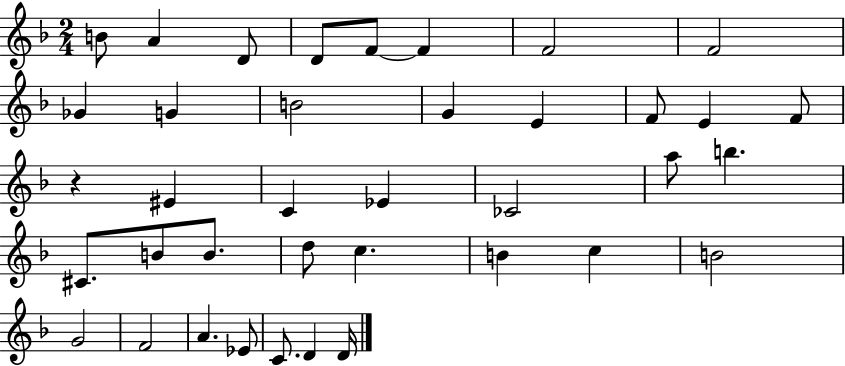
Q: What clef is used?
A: treble